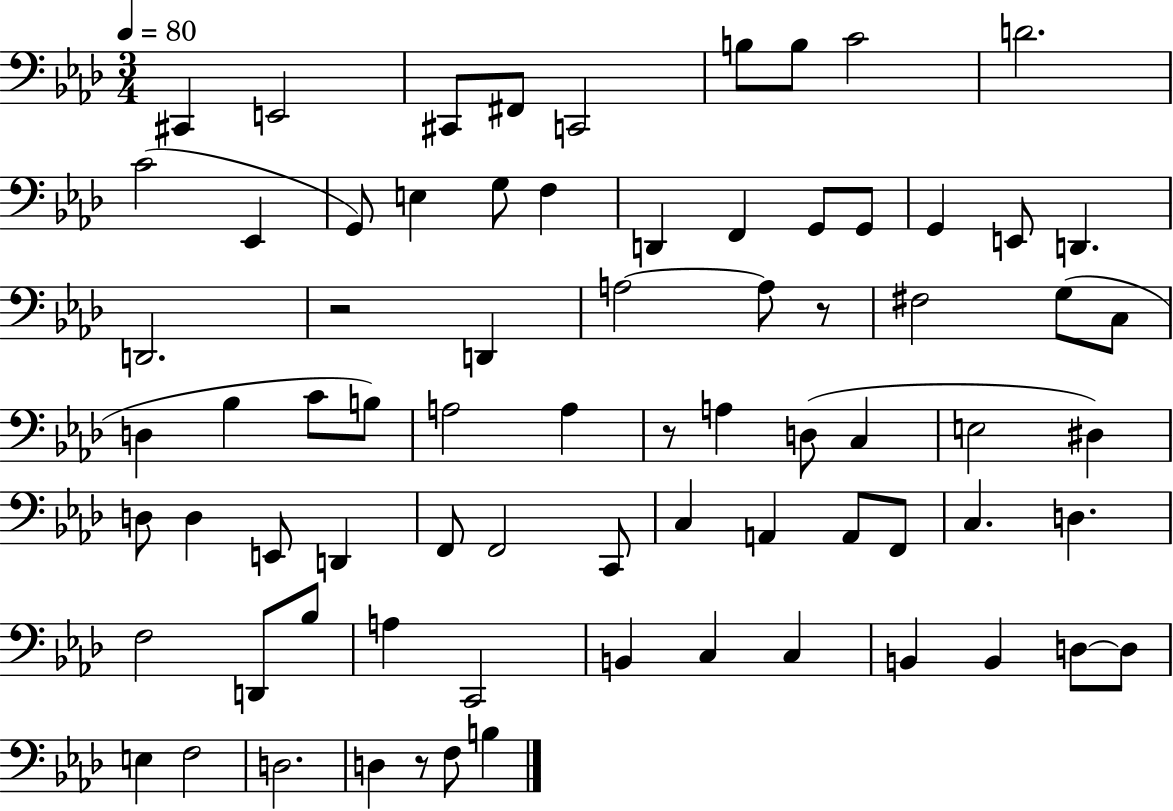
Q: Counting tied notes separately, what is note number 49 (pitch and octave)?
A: A2